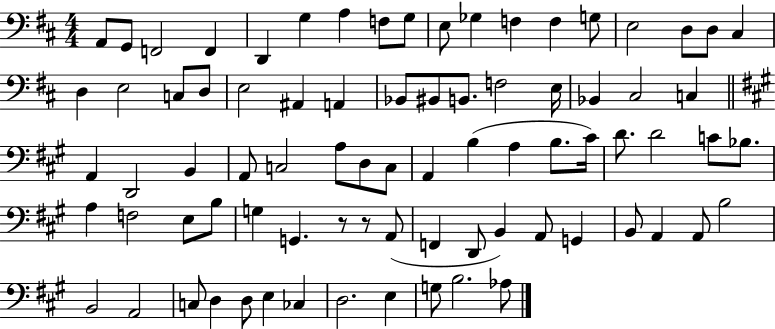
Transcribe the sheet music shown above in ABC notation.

X:1
T:
M:4/4
L:1/8
K:D clef=bass
A,, G,, =F,,4 =F,,2 | D,,2 G,2 A,2 =F, G, | E, _G,2 =F,2 =F,2 =G, | E,4 D, D, C,2 |
D,2 E,4 =C, D, | E,4 ^A,,2 =A,,2 | _B,, ^B,, =B,,3/2 =F,4 E,/2 | _B,,2 C,4 =C,2 ||
K:A clef=bass
A,,2 D,,4 B,,2 | A,, =C,4 A, D, =C, | A,,2 (B,2 A,2 B,3/2 C/2) | D3/2 D4 =C _B,3/2 |
A,2 =F,4 E, B, | =G,2 =G,,3 z z (A,, | =F,,2 D,, B,,2) A,, =G,,2 | B,, A,,2 A,, B,4 |
B,,4 A,,4 | =C, D,2 D, E,2 _C,2 | D,6 E,2 | =G, B,6 _A, |]